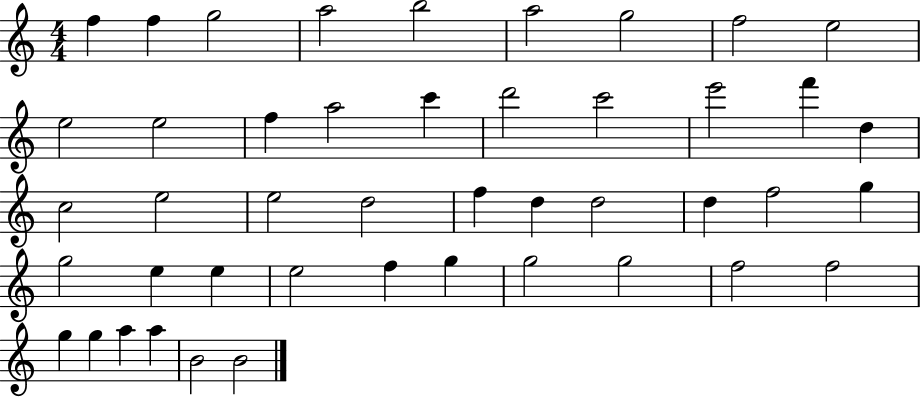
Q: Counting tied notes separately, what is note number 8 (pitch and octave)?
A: F5